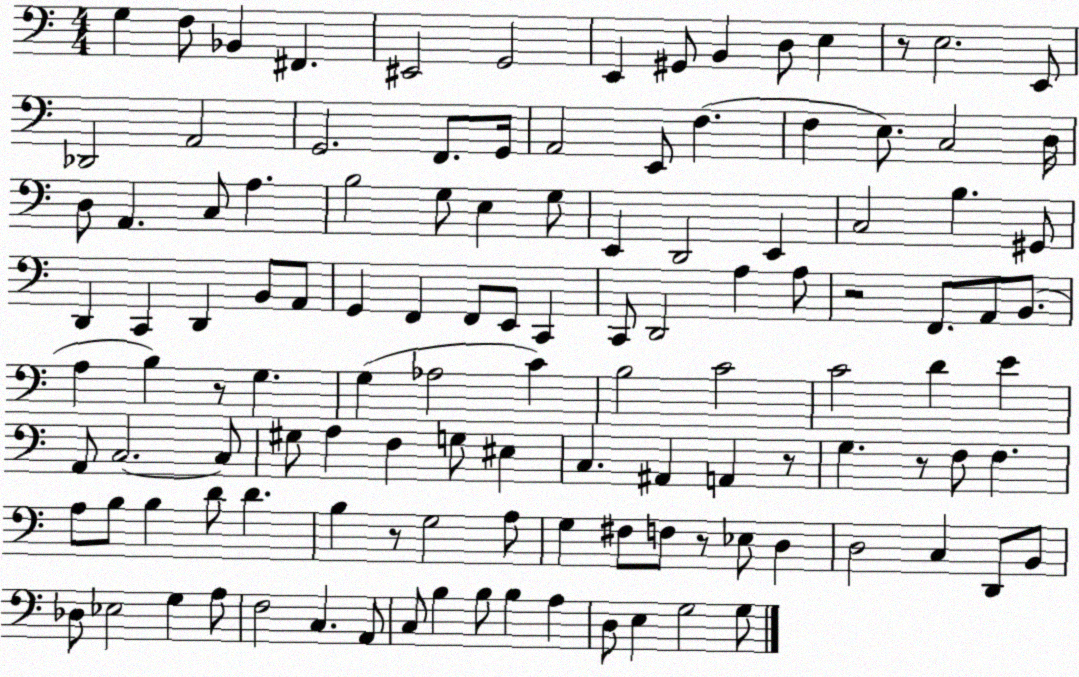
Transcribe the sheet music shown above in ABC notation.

X:1
T:
M:4/4
L:1/8
K:C clef=bass
G,2 F, _B,,2 ^F,,3 | ^E,,4 G,,4 | E,,2 ^G,, B,,2 D, E,2 | z E,6 E,, |
_D,,4 A,,4 | G,,6 F,,3/2 G,,/2 | A,,4 E,, (F,3 | F,2 E,3/2) C,4 D,/2 |
D, A,,3 C, A,3 | B,4 G, E,2 G, | E,,2 D,,4 E,,2 | C,4 B,3 ^G,, |
D,,2 C,,2 D,,2 B,, A,, | G,,2 F,,2 F,, E,, C,,2 | C,, D,,4 A,2 A, | z4 F,,3/2 A,, (B,,3/2 |
A,2 B,2) z G,3 | (G,2 _A,4 C2) | B,4 C4 | C4 D2 E2 |
A,, C,6- C, | ^G, A,2 F,2 =G, ^E,2 | C,3 ^A,,2 =A,,2 z | G,3 z F, F,3 |
A, B, B,2 D D3 | B,2 z G,4 A, | G,2 ^F, =F, z _E, D,2 | D,4 C,2 D,, B,, |
_D, _E,4 G,2 A, | F,4 C,3 A,, | C, B,2 B, B,2 A,2 | D, E,2 G,4 G, |]